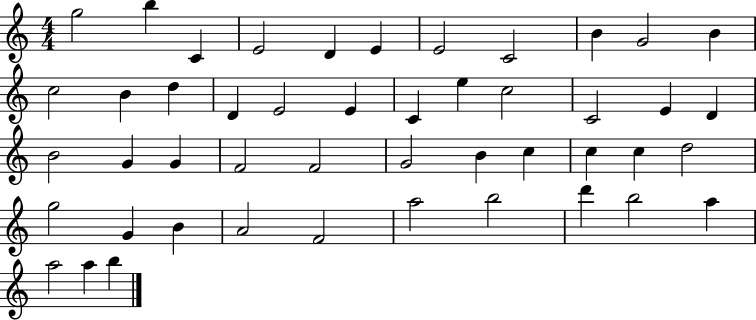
{
  \clef treble
  \numericTimeSignature
  \time 4/4
  \key c \major
  g''2 b''4 c'4 | e'2 d'4 e'4 | e'2 c'2 | b'4 g'2 b'4 | \break c''2 b'4 d''4 | d'4 e'2 e'4 | c'4 e''4 c''2 | c'2 e'4 d'4 | \break b'2 g'4 g'4 | f'2 f'2 | g'2 b'4 c''4 | c''4 c''4 d''2 | \break g''2 g'4 b'4 | a'2 f'2 | a''2 b''2 | d'''4 b''2 a''4 | \break a''2 a''4 b''4 | \bar "|."
}